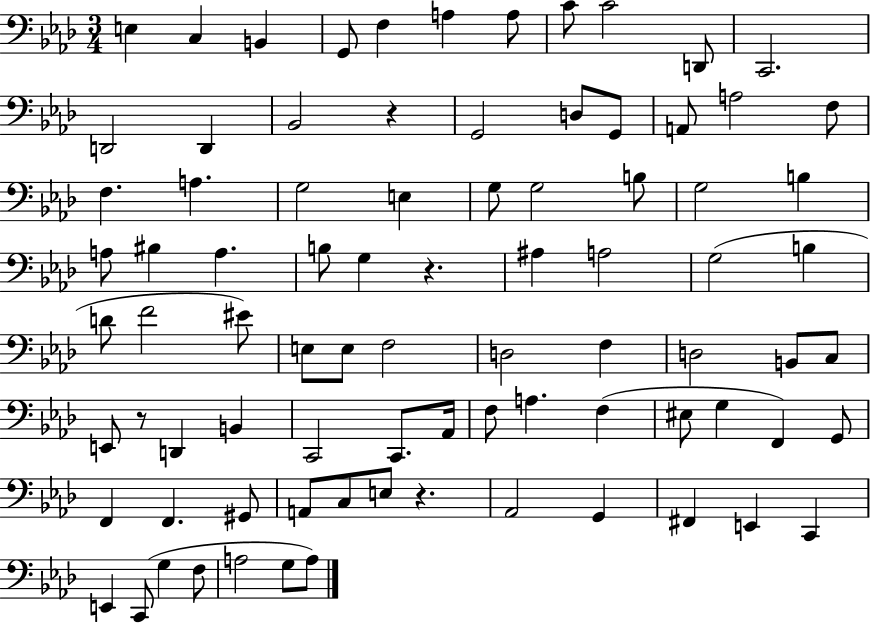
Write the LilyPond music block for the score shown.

{
  \clef bass
  \numericTimeSignature
  \time 3/4
  \key aes \major
  e4 c4 b,4 | g,8 f4 a4 a8 | c'8 c'2 d,8 | c,2. | \break d,2 d,4 | bes,2 r4 | g,2 d8 g,8 | a,8 a2 f8 | \break f4. a4. | g2 e4 | g8 g2 b8 | g2 b4 | \break a8 bis4 a4. | b8 g4 r4. | ais4 a2 | g2( b4 | \break d'8 f'2 eis'8) | e8 e8 f2 | d2 f4 | d2 b,8 c8 | \break e,8 r8 d,4 b,4 | c,2 c,8. aes,16 | f8 a4. f4( | eis8 g4 f,4) g,8 | \break f,4 f,4. gis,8 | a,8 c8 e8 r4. | aes,2 g,4 | fis,4 e,4 c,4 | \break e,4 c,8( g4 f8 | a2 g8 a8) | \bar "|."
}